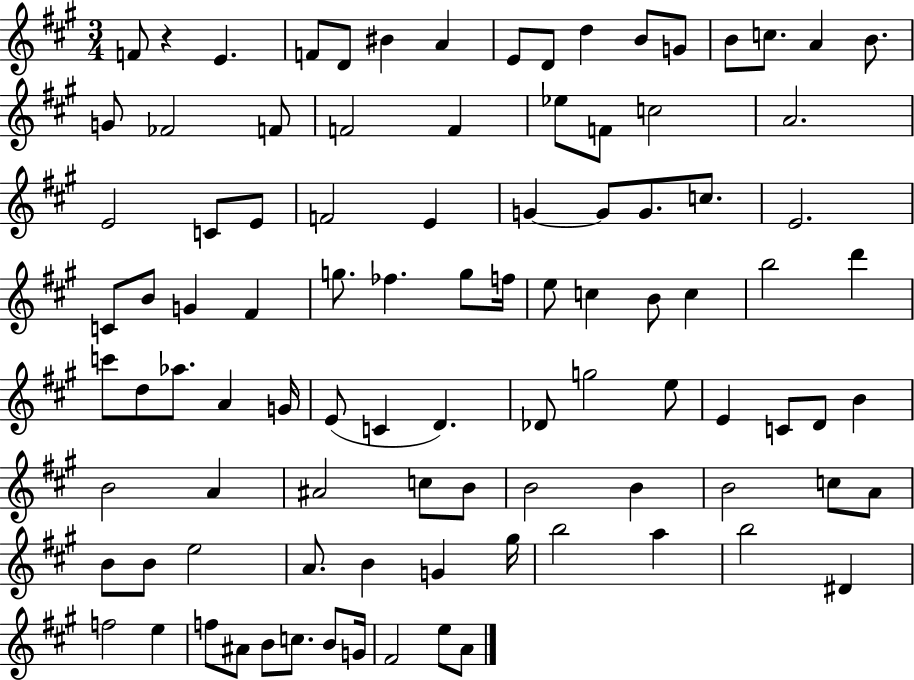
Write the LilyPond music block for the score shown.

{
  \clef treble
  \numericTimeSignature
  \time 3/4
  \key a \major
  f'8 r4 e'4. | f'8 d'8 bis'4 a'4 | e'8 d'8 d''4 b'8 g'8 | b'8 c''8. a'4 b'8. | \break g'8 fes'2 f'8 | f'2 f'4 | ees''8 f'8 c''2 | a'2. | \break e'2 c'8 e'8 | f'2 e'4 | g'4~ g'8 g'8. c''8. | e'2. | \break c'8 b'8 g'4 fis'4 | g''8. fes''4. g''8 f''16 | e''8 c''4 b'8 c''4 | b''2 d'''4 | \break c'''8 d''8 aes''8. a'4 g'16 | e'8( c'4 d'4.) | des'8 g''2 e''8 | e'4 c'8 d'8 b'4 | \break b'2 a'4 | ais'2 c''8 b'8 | b'2 b'4 | b'2 c''8 a'8 | \break b'8 b'8 e''2 | a'8. b'4 g'4 gis''16 | b''2 a''4 | b''2 dis'4 | \break f''2 e''4 | f''8 ais'8 b'8 c''8. b'8 g'16 | fis'2 e''8 a'8 | \bar "|."
}